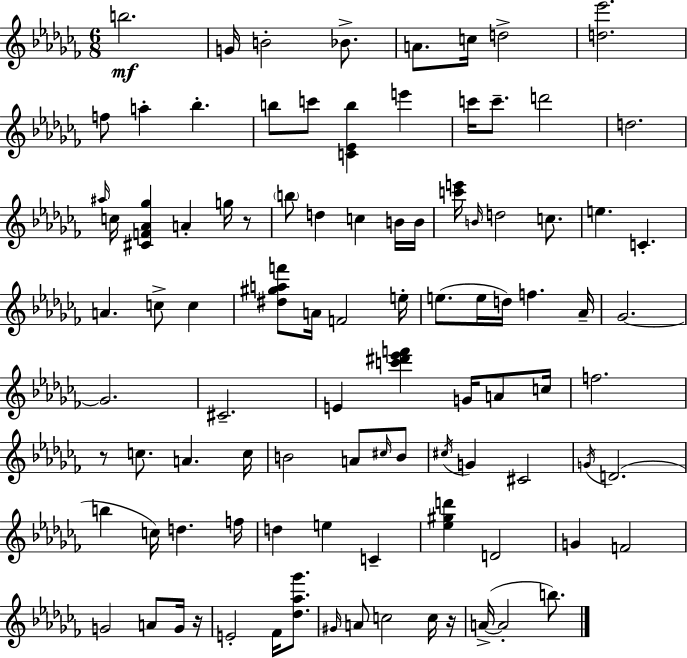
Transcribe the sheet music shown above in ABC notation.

X:1
T:
M:6/8
L:1/8
K:Abm
!mf!=b6 | =G/2 .=B4 !accent!_B3/2 | =A3/2 =c/2 !accent!=d4 | [=de']6 |
=f .=a2 .b3 | =b =c' [=CE=b]2 =e'2 | =c'/2 !tenuto!=c'3/2 =d'4 | =d6 |
{^a/2} =c/2 [^C=F_Ag]2 .=A2 =g/2 z | =b =d2 =c2 =B/2 =B/2 | [=c'=e']/2 {=B/2} =d4 =c3/2 | =e3 .=C3 |
=A3 !accent!=c =c2 | [^d^g=a=f'] =A/2 =F4 .=e/2 | (=e3/2 =e/2 =d/2) =f3 !tenuto!A/2 | G6- |
G6 | !tenuto!^C6 | =E2 [=c'^d'_e'=f']2 =G/2 =A =c/2 | =f6 |
z =c3/2 =A3 =c/2 | =B4 =A {^c/2} =B | {/^c/2} =G2 ^C4 | {/=G/2} (=D6 |
=b2 =c/2) =d3 =f/2 | =d2 =e2 !tenuto!=C2 | [e^g=d']2 =D4 | =G2 =F4 |
=G4 =A =G/2 z/2 | .=E4 F/2 [dag']3/2 | {^G/2} =A =c4 =c/2 z/2 | (!accent!=A/2- .=A4 =b3/2) |]